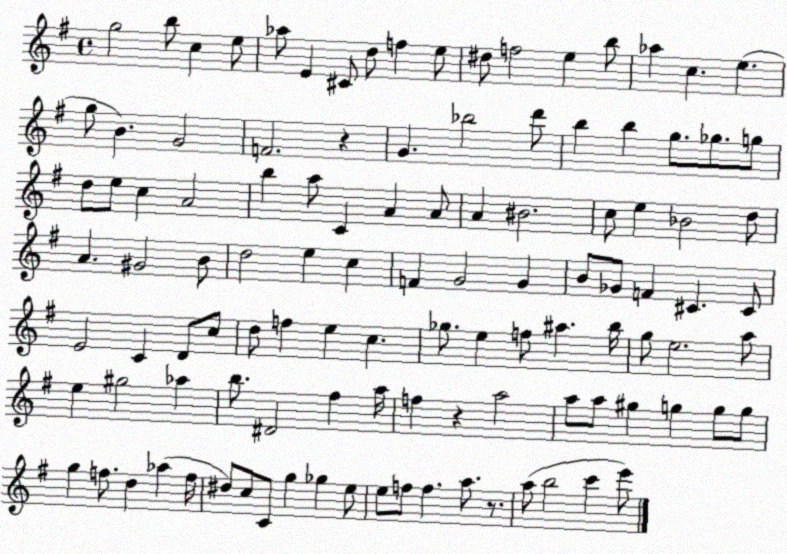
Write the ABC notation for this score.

X:1
T:
M:C
L:1/8
K:G
g4 b c2 e | _a E2 ^C d =f2 e | ^d =f4 e2 b | _a2 c3 (e3 |
g B3) G4 | =F6 z2 | G3 _b4 d' | b2 b2 g3/2 _g3/2 =g |
d e c2 A4 | b2 a C2 A2 A | A2 ^B6 | c e2 _B4 d |
A3 ^G4 B | d4 e2 c2 | =F2 G4 G2 | B _G =F2 ^C3 ^C |
E4 C2 D c | d =f2 e2 c3 | _g3/2 e2 =f ^a3 b/2 | g e6 a |
e2 ^g4 _a2 | b3/2 ^D4 f2 a/2 | =f2 z2 a4 | a a ^g2 =g2 =g =g |
g2 =f3/2 d2 (_a2 =f/2 | ^d) c C g2 _g2 e | e =f =f3 a3/2 z3/2 | (a b4 c'2 e') |]